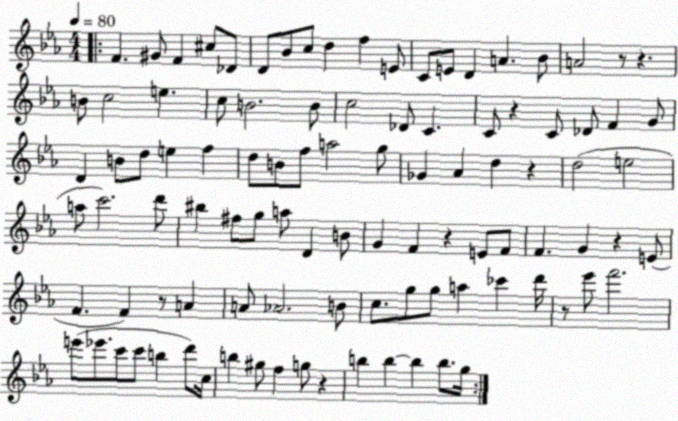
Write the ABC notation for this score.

X:1
T:
M:4/4
L:1/8
Q:1/4=80
K:Eb
|: F3 ^G F2 ^c _D | D B c d2 f2 =E | C =E D2 =A3 B | =A4 z z3 |
=B c4 =e3 | c =B6 =B | c4 _D C3 | C z2 C _D F2 G |
D2 =B d =e2 f2 | d =B f =a4 g | _G2 A2 d2 z2 | (d4 =e4 |
=a c'6) d' | ^b2 ^f g =a D2 =B | G2 F2 z2 =E F | F3 G2 z2 (=E |
F3 F2) z =A2 | =A _A6 =B | c3/2 g g =a2 _c'2 d'/2 | z e' f'6 |
(=e' _e'3/2 c' c' =b2 d') c/2 | =b2 ^g f2 =g z2 | =b2 =b2- =b2 =b3/2 g/2 :|